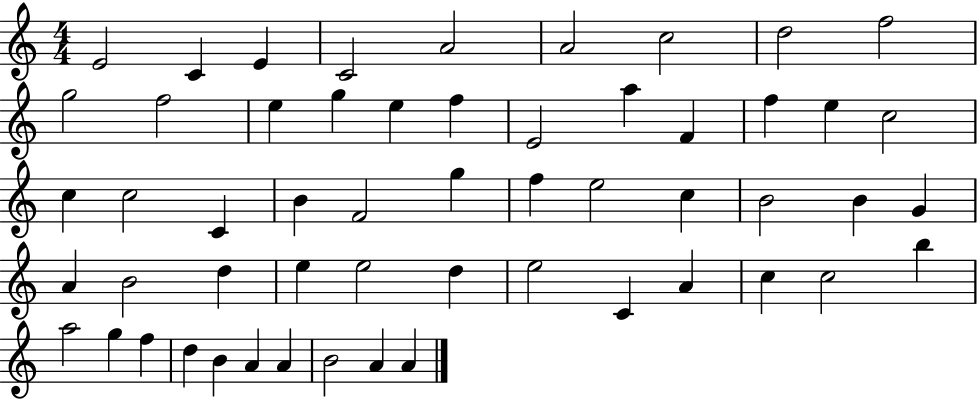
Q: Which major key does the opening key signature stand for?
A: C major